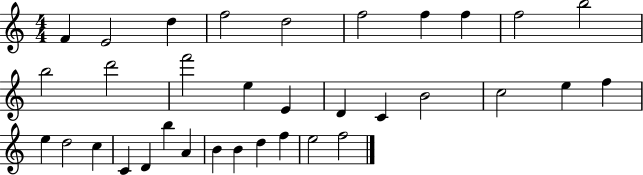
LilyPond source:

{
  \clef treble
  \numericTimeSignature
  \time 4/4
  \key c \major
  f'4 e'2 d''4 | f''2 d''2 | f''2 f''4 f''4 | f''2 b''2 | \break b''2 d'''2 | f'''2 e''4 e'4 | d'4 c'4 b'2 | c''2 e''4 f''4 | \break e''4 d''2 c''4 | c'4 d'4 b''4 a'4 | b'4 b'4 d''4 f''4 | e''2 f''2 | \break \bar "|."
}